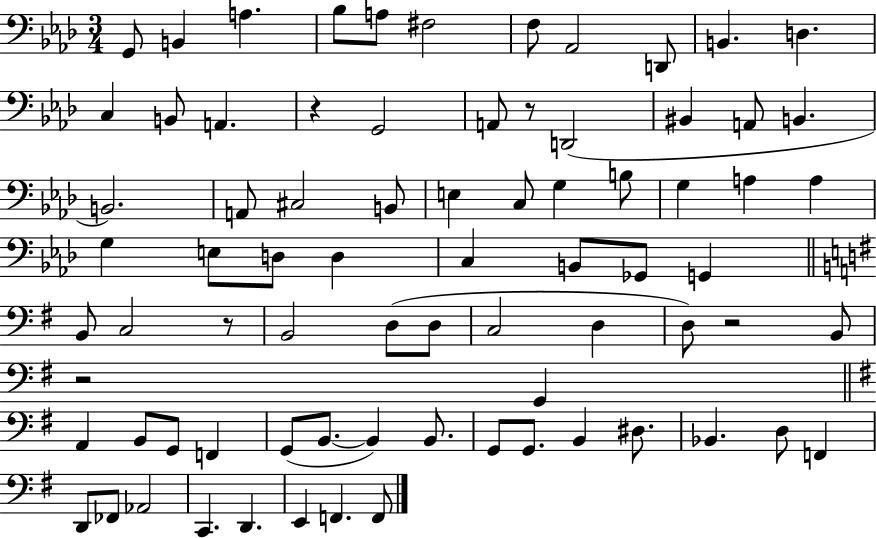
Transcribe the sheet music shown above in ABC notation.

X:1
T:
M:3/4
L:1/8
K:Ab clef=bass
G,, =B,,2 =A,3 | B, =A, ^F,4 | F, A,,4 =D,, | =B,,3 =D,3 |
C,2 =B,, =A,,3 | z2 G,,4 | =A,, z (=D,,4 | ^B,,2 =A,, =B,,3 |
=B,,6) | =A,, ^C,4 =B,, | =E,2 C, G,2 =B, | G,2 =A,2 =A,2 |
G,2 =E, =D, =D,2 | C,2 =B,, _G,, =G,,2 ||
K:G clef=bass
B,, C,4 z | B,,4 (D, D, | C,4 D,2 | D,) z4 B,, |
z4 G,,2 ||
K:G clef=bass
A,,2 B,, G,, =F,,2 | (G,, B,,3/2- B,,2) B,,3/2 | G,, G,,3/2 B,,2 ^D,3/2 | _B,,3 D, =F,,2 |
D,, _F,, _A,,4 | C,,3 D,,3 | E,,2 =F,,3 =F,, |]